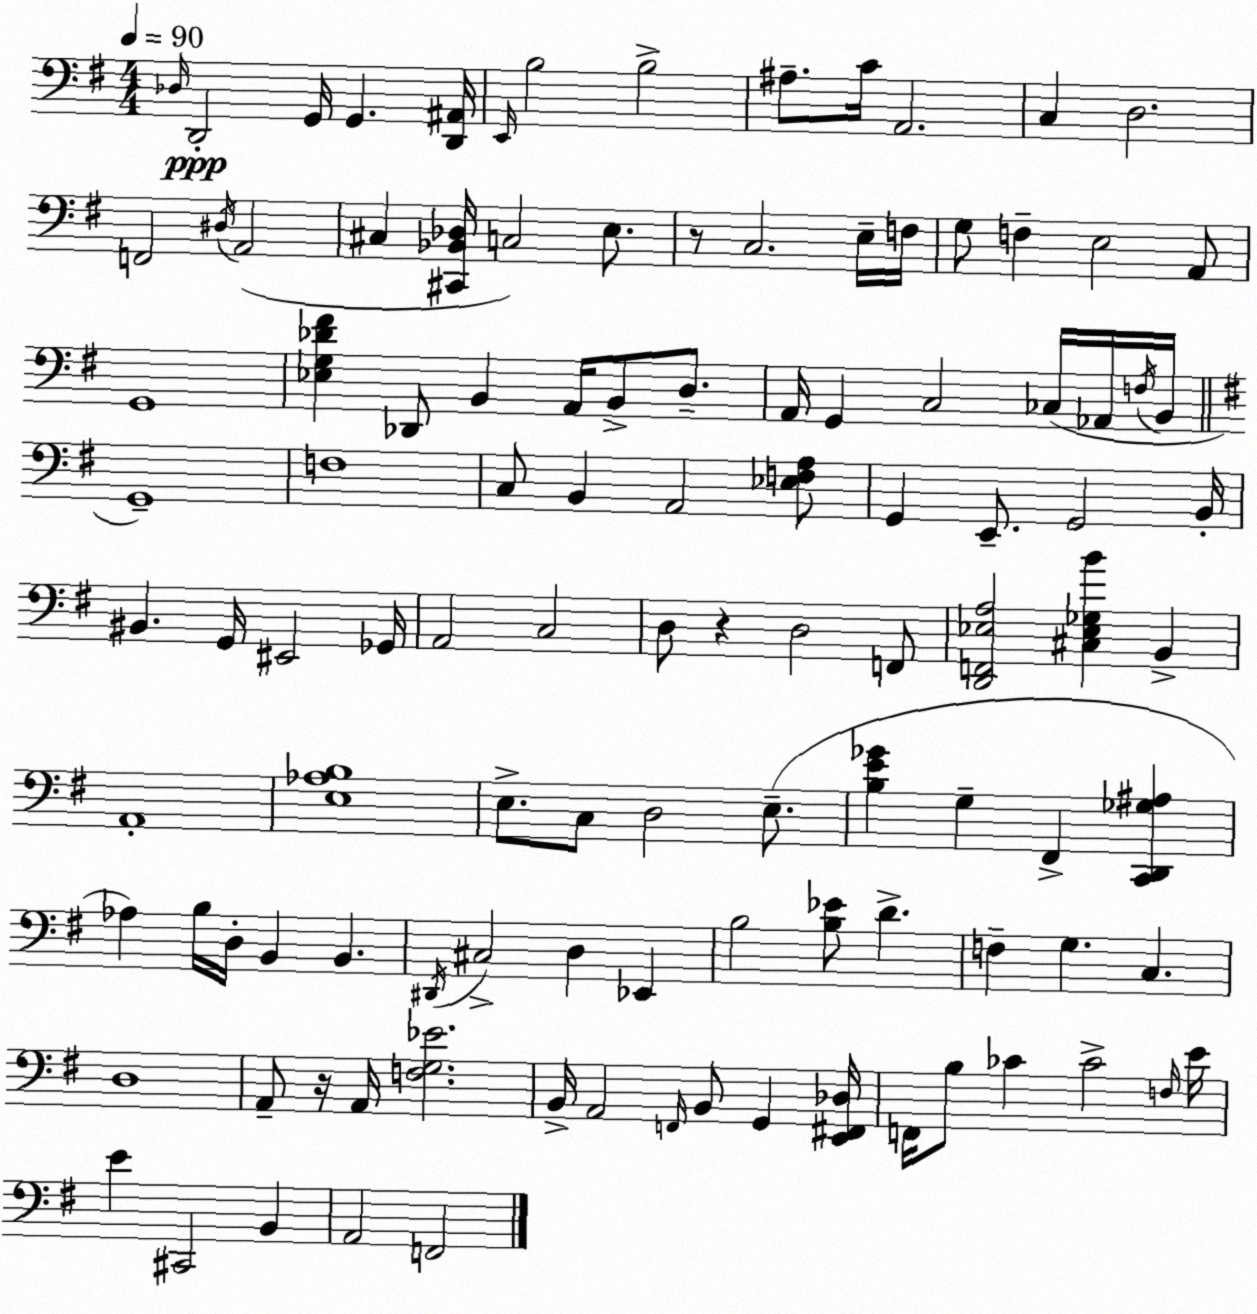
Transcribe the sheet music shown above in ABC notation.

X:1
T:
M:4/4
L:1/8
Q:1/4=90
K:Em clef=bass
{_D,/2} !ppp!.=D,,4 G,,/2 G,,3 [=D,,^A,,]/2 | {E,,/2} B,4 !accent!B,4 | !tenuto!^A,3/2 C/2 =A,,6 | C,2 D,6 |
=F,,4 {/^D,/2} (A,,4 | ^C,2 [^C,,_B,,_D,]/2 =C,4) E,3/2 | z C,6 !tenuto!E,/2 =F,/2 | G, !tenuto!=F,2 E,4 A,, |
G,,8 | [_E,G,_DF]2 _D,, B,,2 A,,/2 !accent!B,, !tenuto!=D,3/2 | A,,/2 G,,2 C,4 (_C,/2 _A,,/2 {/=F,/2} B,,/2 ||
K:Em clef=bass
!tenuto!G,,8) | =F,8 | C, B,,2 A,,4 [_E,=F,A,] | G,,2 !tenuto!E,,3/2 G,,4 .B,,/2 |
^B,,3 G,,/2 ^E,,4 _G,,/2 | A,,4 C,4 | D, z2 D,4 =F,, | [D,,=F,,_E,A,]4 [^C,_E,_G,B]2 !accent!B,,2 |
.A,,8 | [E,_A,B,]8 | !accent!E,3/2 C, D,4 (!tenuto!E,3/2 | [B,E_G]2 !tenuto!=G,2 !accent!F,,2 [C,,D,,_G,^A,]2 |
_A,2) B,/2 .D,/2 B,,2 B,,3 | {/^D,,/2} !accent!^C,4 =D,2 _E,,2 | B,4 [B,_E] !accent!D3 | !tenuto!=F,2 G,3 C,3 |
D,8 | !tenuto!A,, z/2 A,,/2 [=F,G,_E]6 | !accent!B,,/2 A,,4 {=F,,/2} B,, G,,2 [E,,^F,,_D,]/2 | =F,,/2 B, _C2 !accent!_C4 {=F,/2} E/2 |
E2 ^C,,4 B,,2 | A,,4 =F,,4 |]